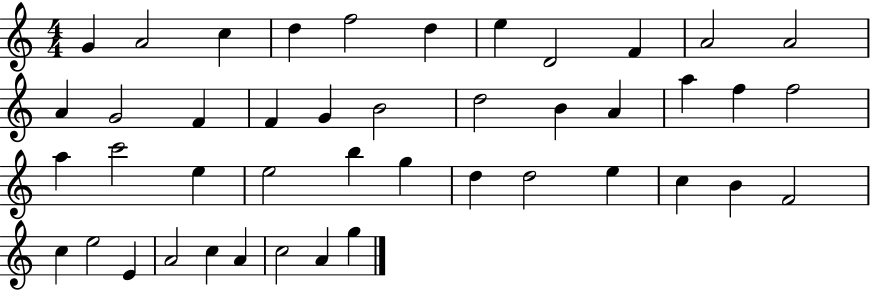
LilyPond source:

{
  \clef treble
  \numericTimeSignature
  \time 4/4
  \key c \major
  g'4 a'2 c''4 | d''4 f''2 d''4 | e''4 d'2 f'4 | a'2 a'2 | \break a'4 g'2 f'4 | f'4 g'4 b'2 | d''2 b'4 a'4 | a''4 f''4 f''2 | \break a''4 c'''2 e''4 | e''2 b''4 g''4 | d''4 d''2 e''4 | c''4 b'4 f'2 | \break c''4 e''2 e'4 | a'2 c''4 a'4 | c''2 a'4 g''4 | \bar "|."
}